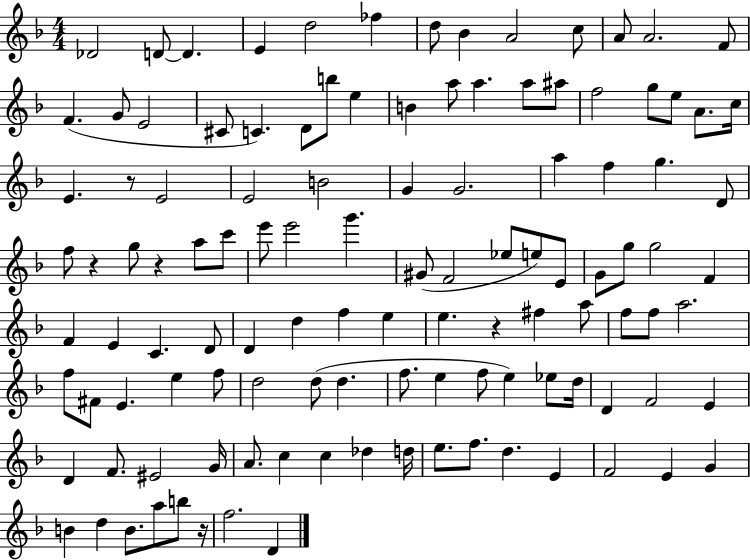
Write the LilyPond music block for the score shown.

{
  \clef treble
  \numericTimeSignature
  \time 4/4
  \key f \major
  des'2 d'8~ d'4. | e'4 d''2 fes''4 | d''8 bes'4 a'2 c''8 | a'8 a'2. f'8 | \break f'4.( g'8 e'2 | cis'8 c'4.) d'8 b''8 e''4 | b'4 a''8 a''4. a''8 ais''8 | f''2 g''8 e''8 a'8. c''16 | \break e'4. r8 e'2 | e'2 b'2 | g'4 g'2. | a''4 f''4 g''4. d'8 | \break f''8 r4 g''8 r4 a''8 c'''8 | e'''8 e'''2 g'''4. | gis'8( f'2 ees''8 e''8) e'8 | g'8 g''8 g''2 f'4 | \break f'4 e'4 c'4. d'8 | d'4 d''4 f''4 e''4 | e''4. r4 fis''4 a''8 | f''8 f''8 a''2. | \break f''8 fis'8 e'4. e''4 f''8 | d''2 d''8( d''4. | f''8. e''4 f''8 e''4) ees''8 d''16 | d'4 f'2 e'4 | \break d'4 f'8. eis'2 g'16 | a'8. c''4 c''4 des''4 d''16 | e''8. f''8. d''4. e'4 | f'2 e'4 g'4 | \break b'4 d''4 b'8. a''8 b''8 r16 | f''2. d'4 | \bar "|."
}